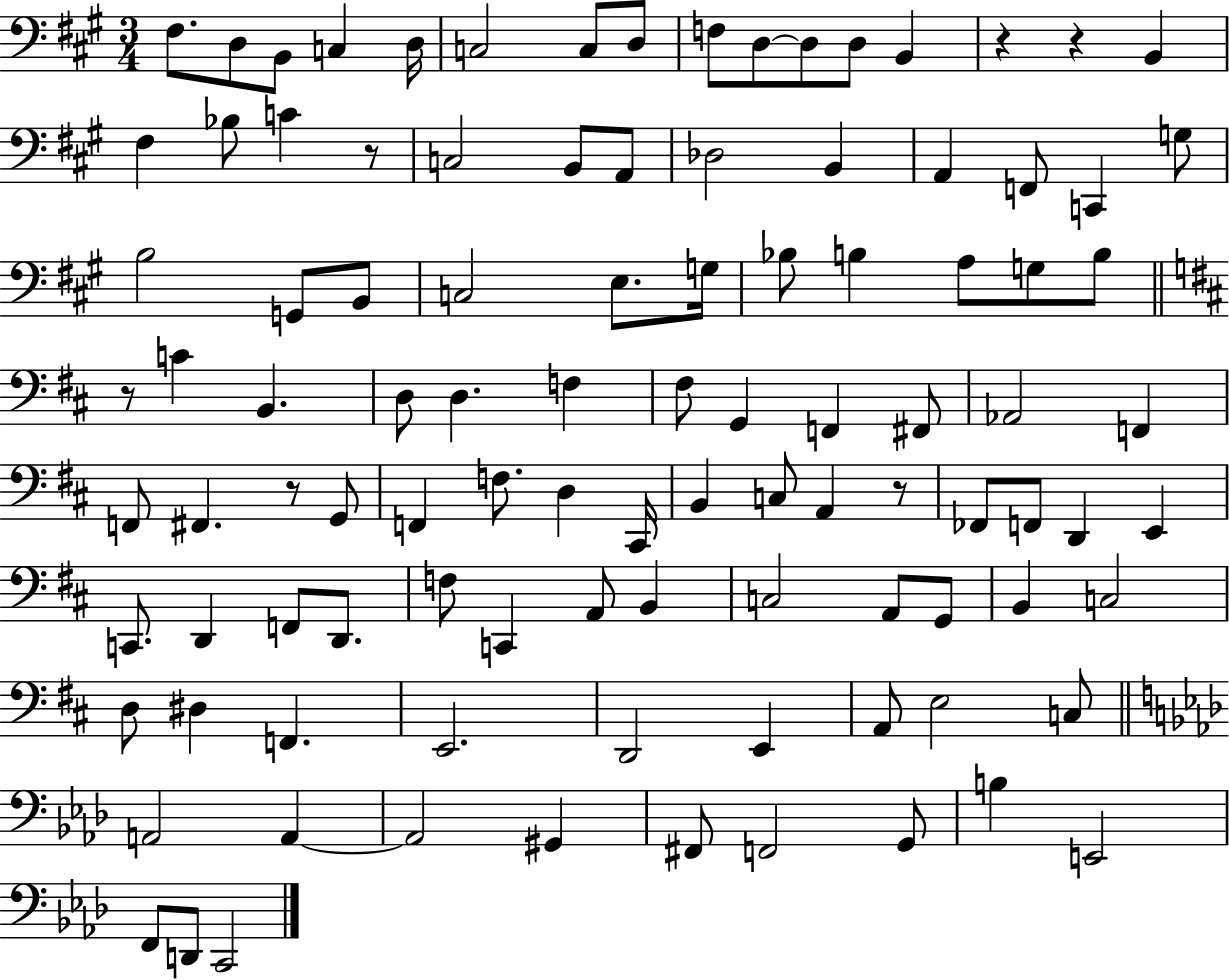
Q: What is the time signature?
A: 3/4